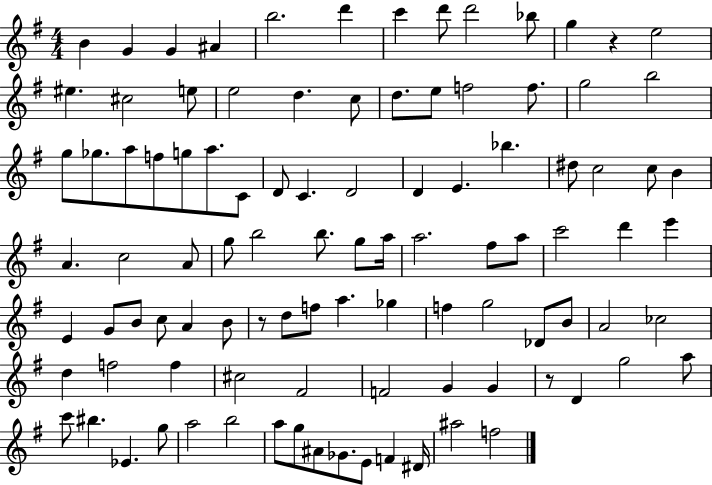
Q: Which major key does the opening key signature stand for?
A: G major